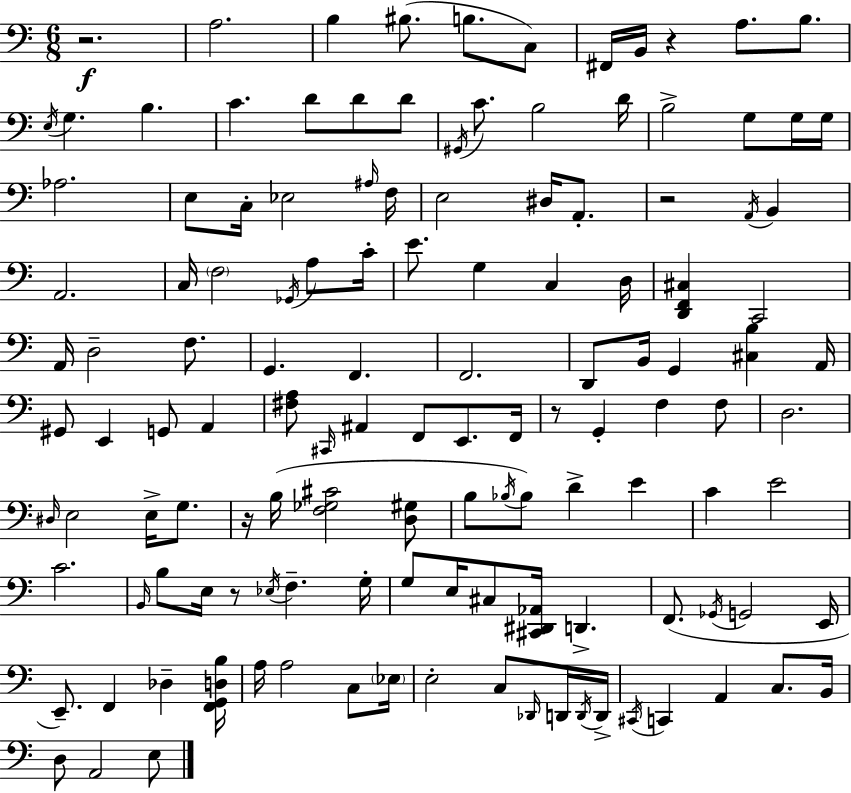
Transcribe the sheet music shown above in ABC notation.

X:1
T:
M:6/8
L:1/8
K:Am clef=bass
!f!z6 | A,6 | B,2 (^B,3/2 =B,3/2 C,) | ^F,,/2 B,,/2 z2 A,3/2 B,3/2 |
{/E,/2} G,3 B,3 | C3 D D D | {/^G,,/2} C3/2 B,4 D/2 | !accent!B,4 G, G,/2 G,/2 |
_A,6 | E, .C,/2 _E,4 {^A,/2} F,/2 | E,4 ^D,/2 .A,,3/2 | z4 {/A,,/2} B,,2 |
A,,6 | C,/2 F,4 {/_G,,/2} A, .C/2 | E3/2 G,2 C,2 D,/2 | [D,,F,,^C,]2 =C,,4 |
A,,/2 !tenuto!D,4 F,3/2 | G,,3 F,,3 | F,,6 | D,, B,,/2 G,,2 [^C,B,]2 A,,/2 |
^G,, E,,2 =G,, A,,2 | [^F,A,] {^C,,/2} ^A,,2 =F,, E,,3/2 =F,,/2 | z .G,,2 F,2 F, | D,6 |
{^D,/2} E,4 !accent!E,/2 G,3/2 | z/2 (B,/2 [F,_G,^C]4 [D,^G,] | B, {/_B,/2} _B,) !accent!D2 E2 | C2 E4 |
C6 | {B,,/2} B, E,/2 z {/_E,/2} !tenuto!F,3 .G,/2 | G, E,/2 ^C, [^C,,^D,,_A,,]/2 !accent!=D,,3 | (F,,3/2 {/_G,,/2} =G,,4 E,,/2 |
!tenuto!E,,3/2) F,,2 !tenuto!_D,2 [F,,G,,=D,B,]/2 | A,/2 A,4 C, _E,/2 | .E,4 C, {_D,,/2} =D,,/2 {/=D,,/2} !accent!=D,,/2 | {/^C,,/2} =C,,2 A,,2 =C,3/2 B,,/2 |
D, A,,4 E, |]